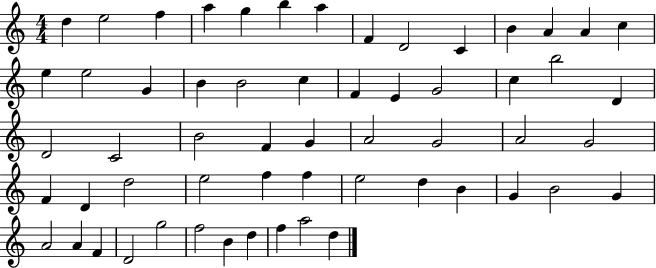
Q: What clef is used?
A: treble